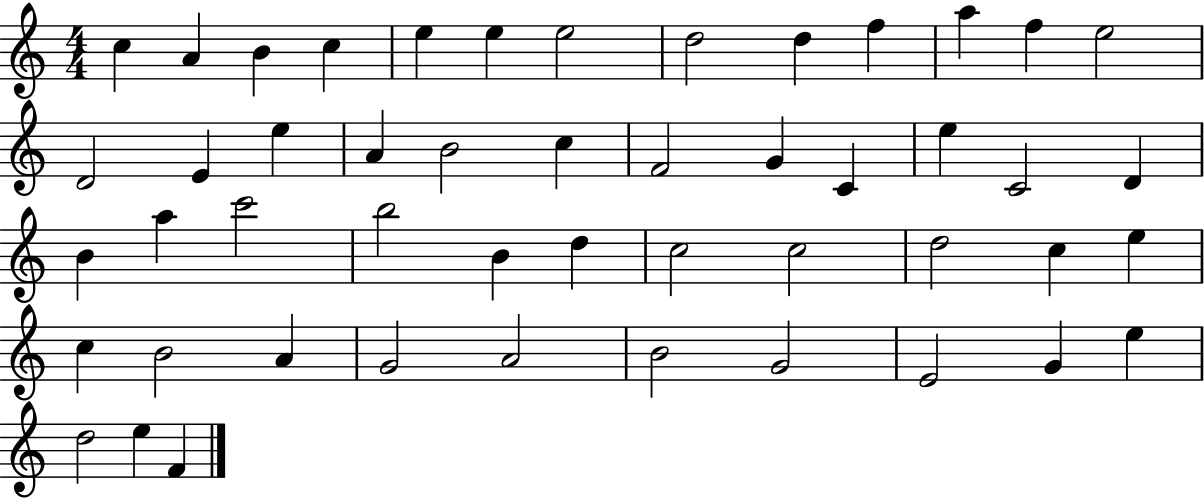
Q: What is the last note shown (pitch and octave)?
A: F4